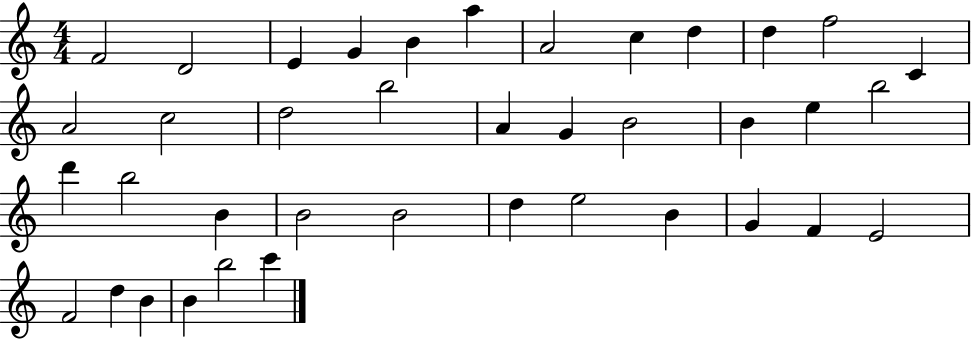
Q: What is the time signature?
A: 4/4